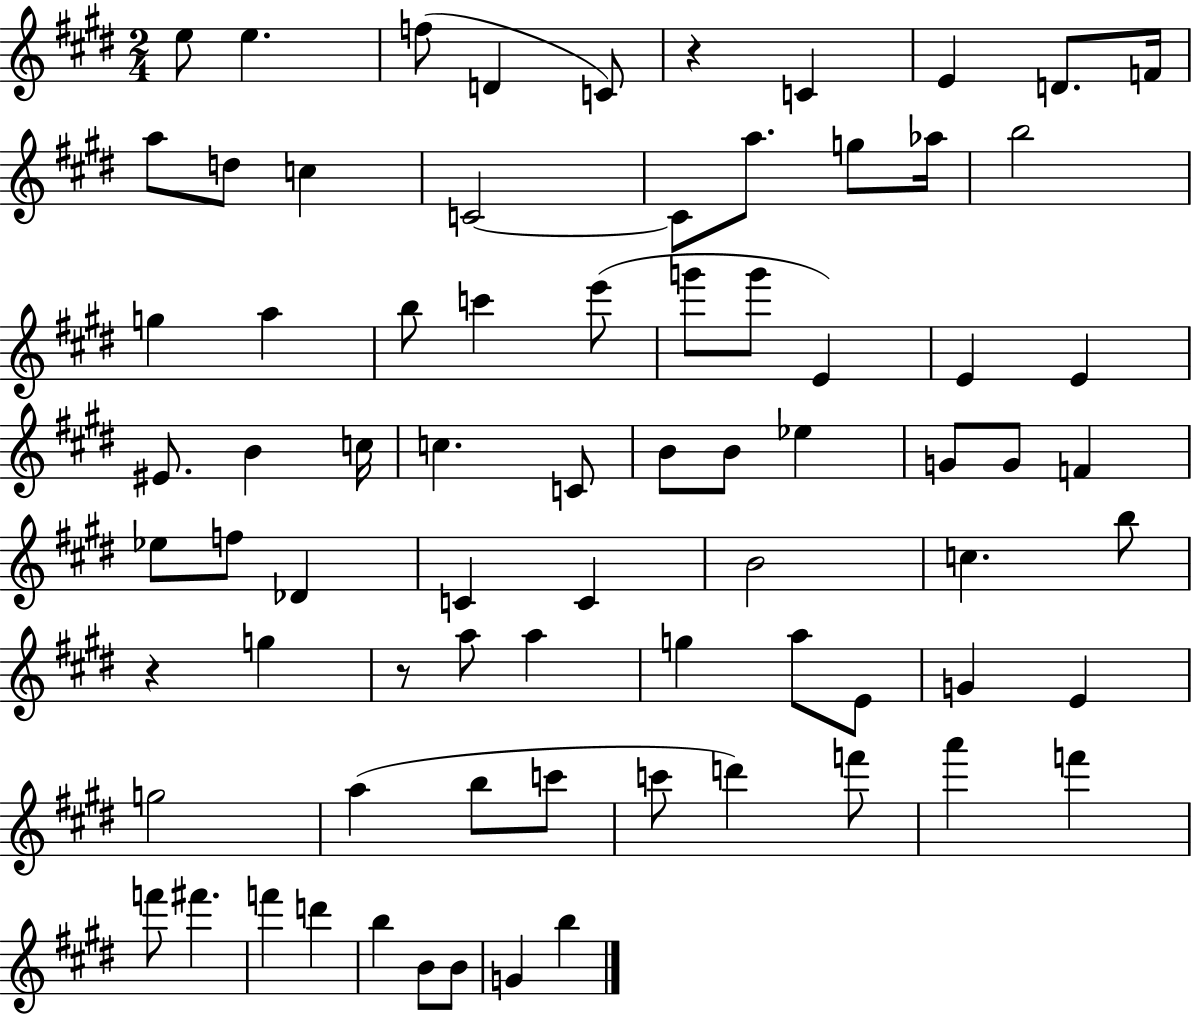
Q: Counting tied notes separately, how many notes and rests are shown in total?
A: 76